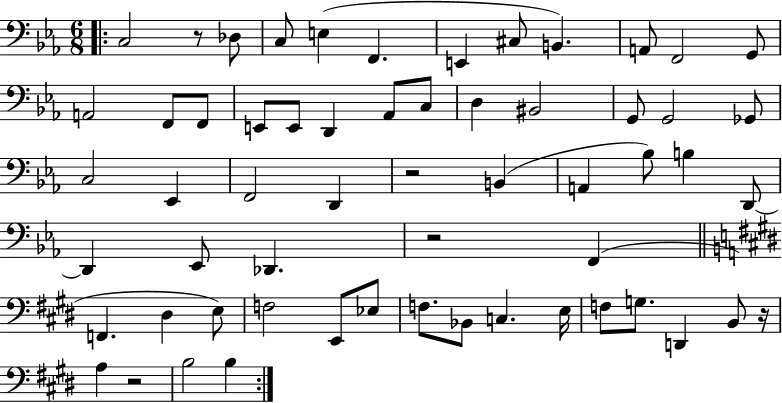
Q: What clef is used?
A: bass